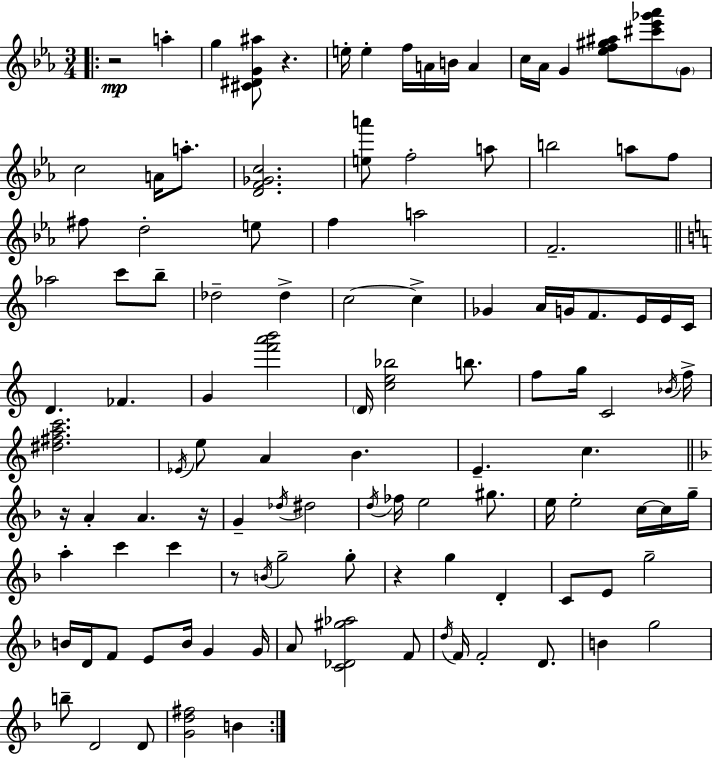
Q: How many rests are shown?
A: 6